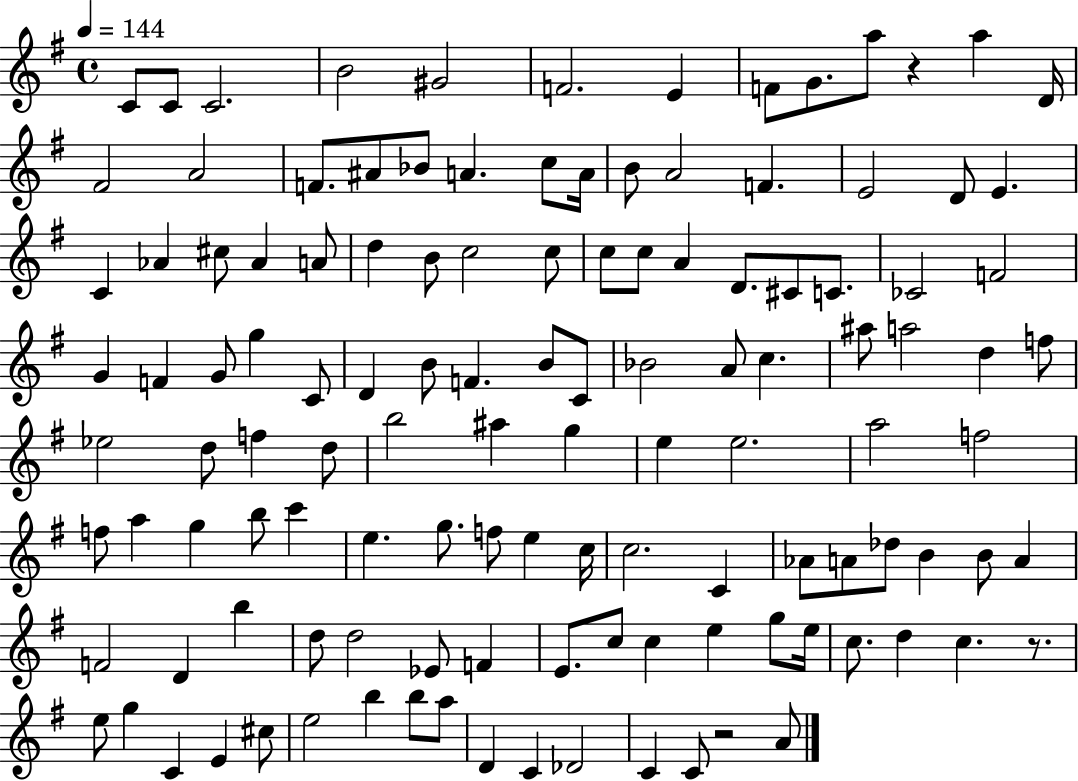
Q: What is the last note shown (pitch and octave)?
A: A4